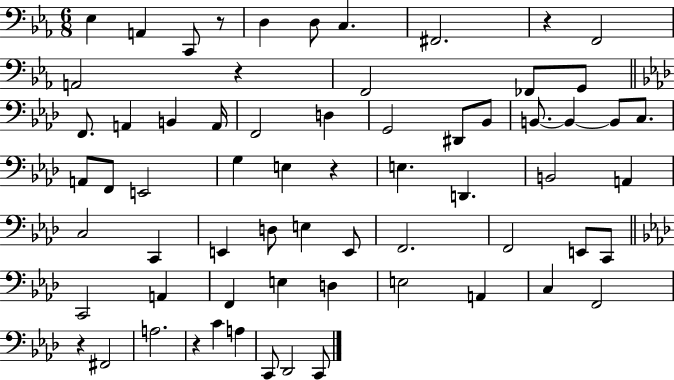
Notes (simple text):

Eb3/q A2/q C2/e R/e D3/q D3/e C3/q. F#2/h. R/q F2/h A2/h R/q F2/h Fb2/e G2/e F2/e. A2/q B2/q A2/s F2/h D3/q G2/h D#2/e Bb2/e B2/e. B2/q B2/e C3/e. A2/e F2/e E2/h G3/q E3/q R/q E3/q. D2/q. B2/h A2/q C3/h C2/q E2/q D3/e E3/q E2/e F2/h. F2/h E2/e C2/e C2/h A2/q F2/q E3/q D3/q E3/h A2/q C3/q F2/h R/q F#2/h A3/h. R/q C4/q A3/q C2/e Db2/h C2/e